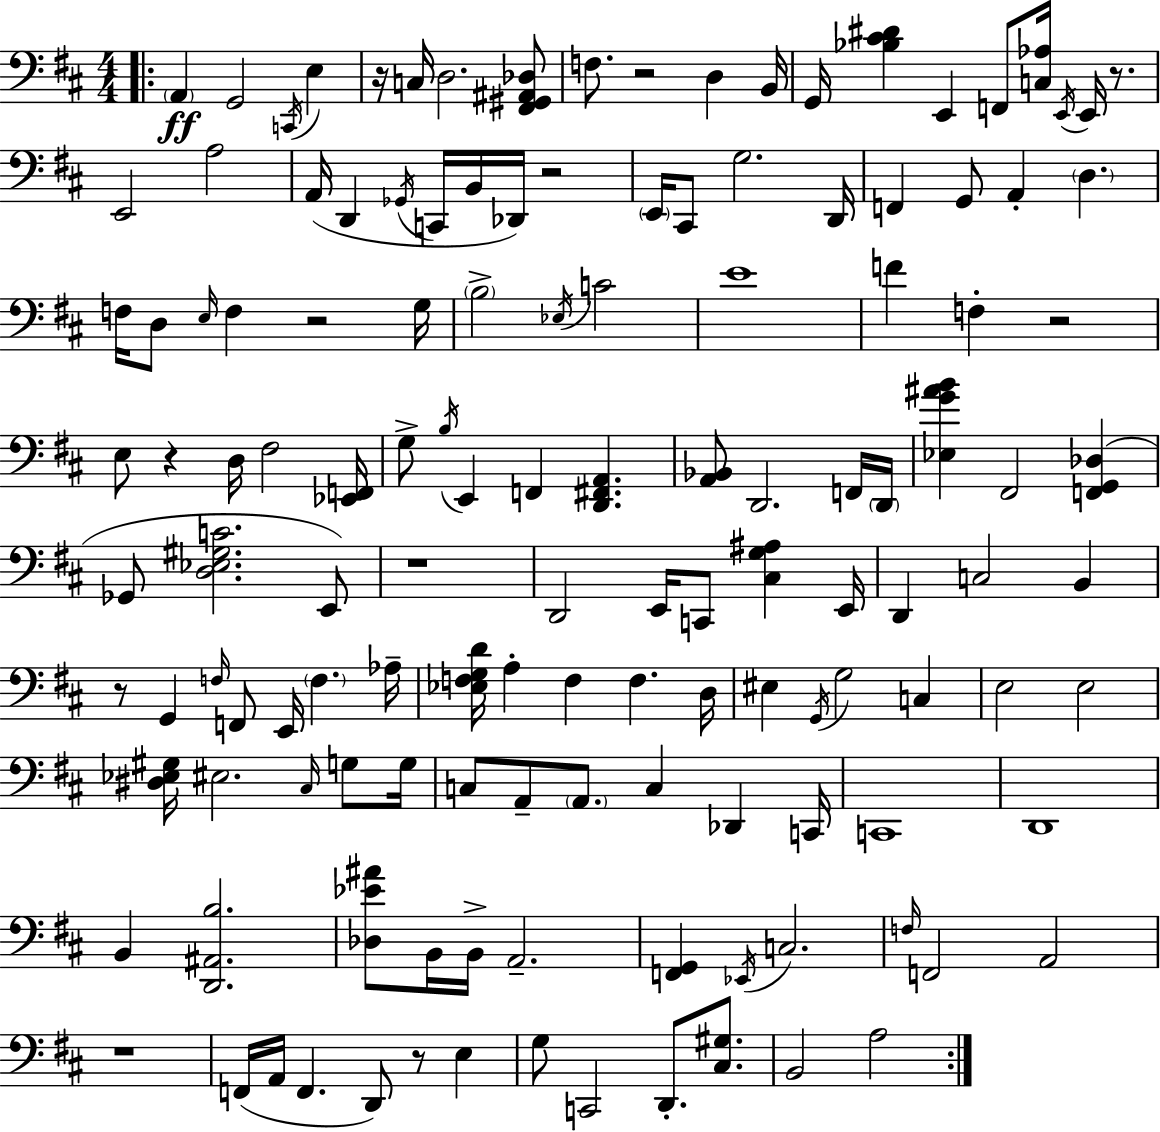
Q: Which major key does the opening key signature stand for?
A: D major